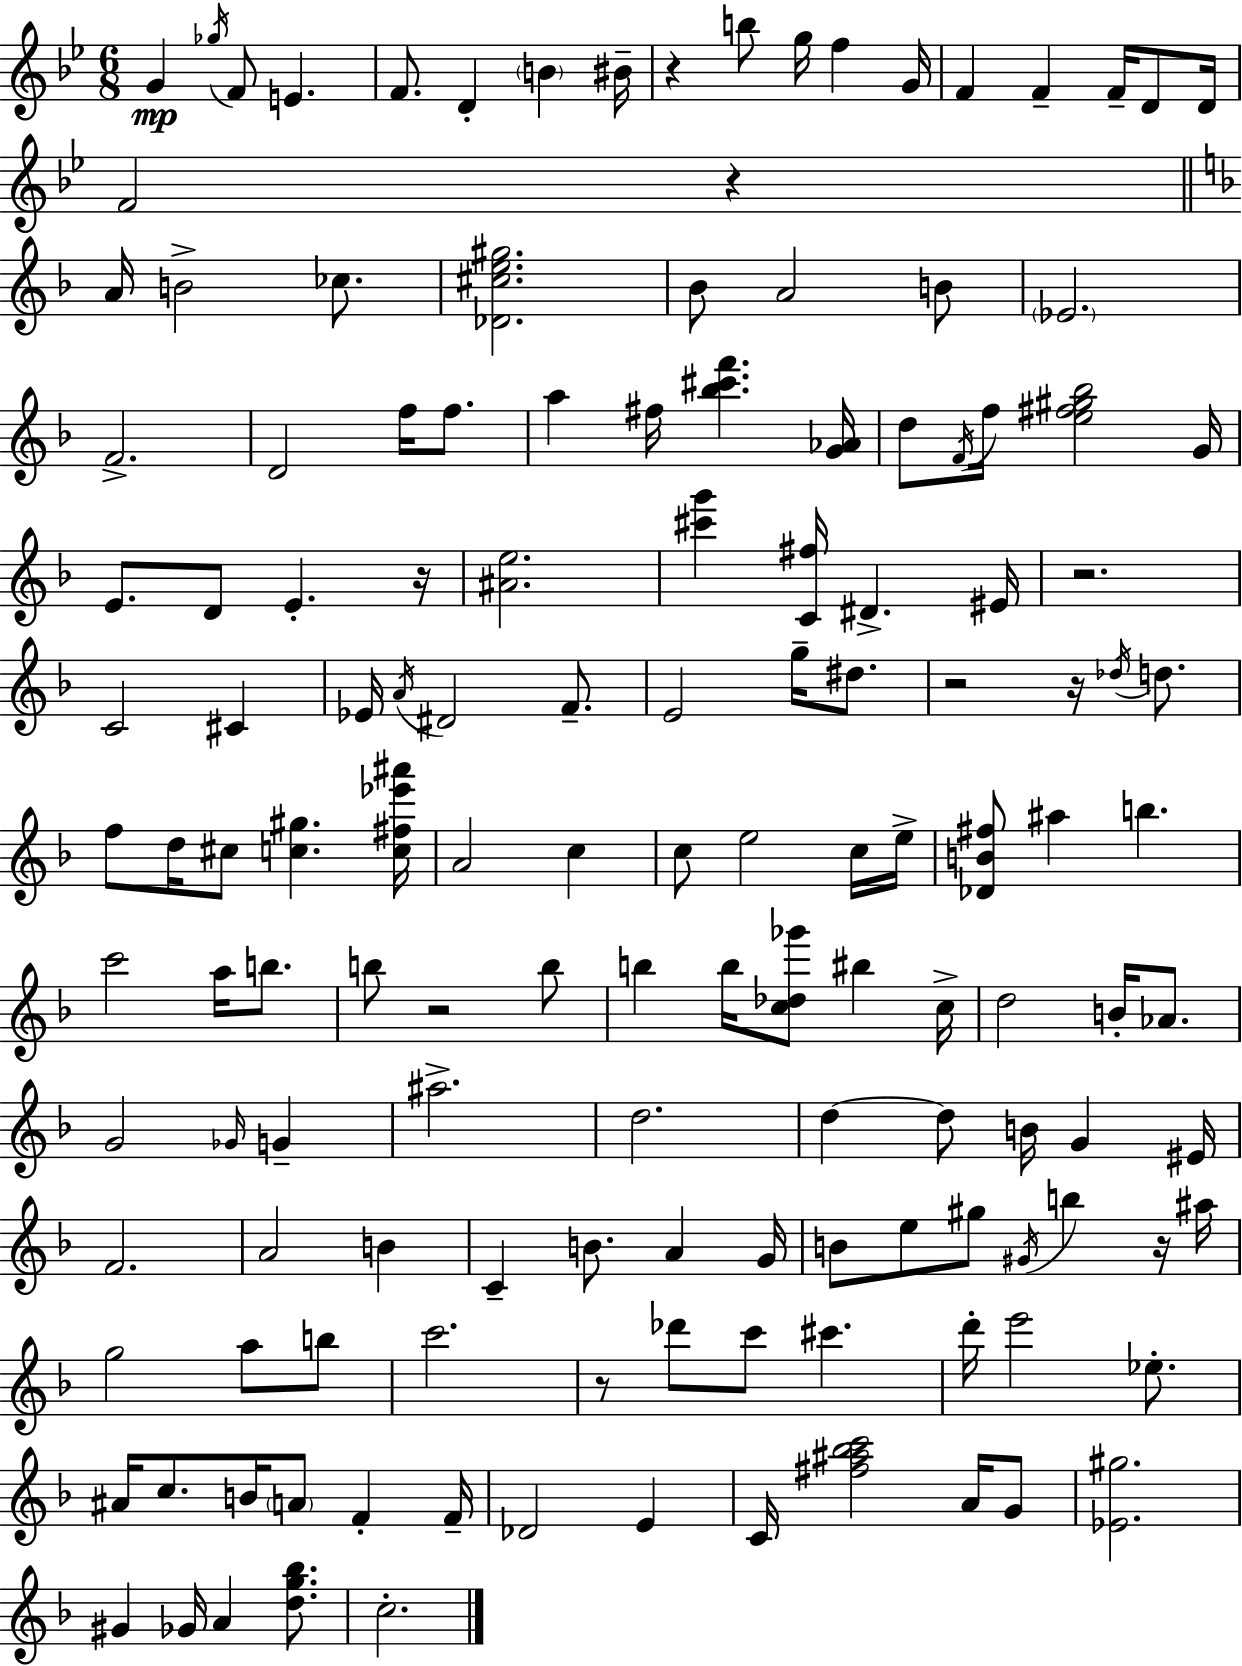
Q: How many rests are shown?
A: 9